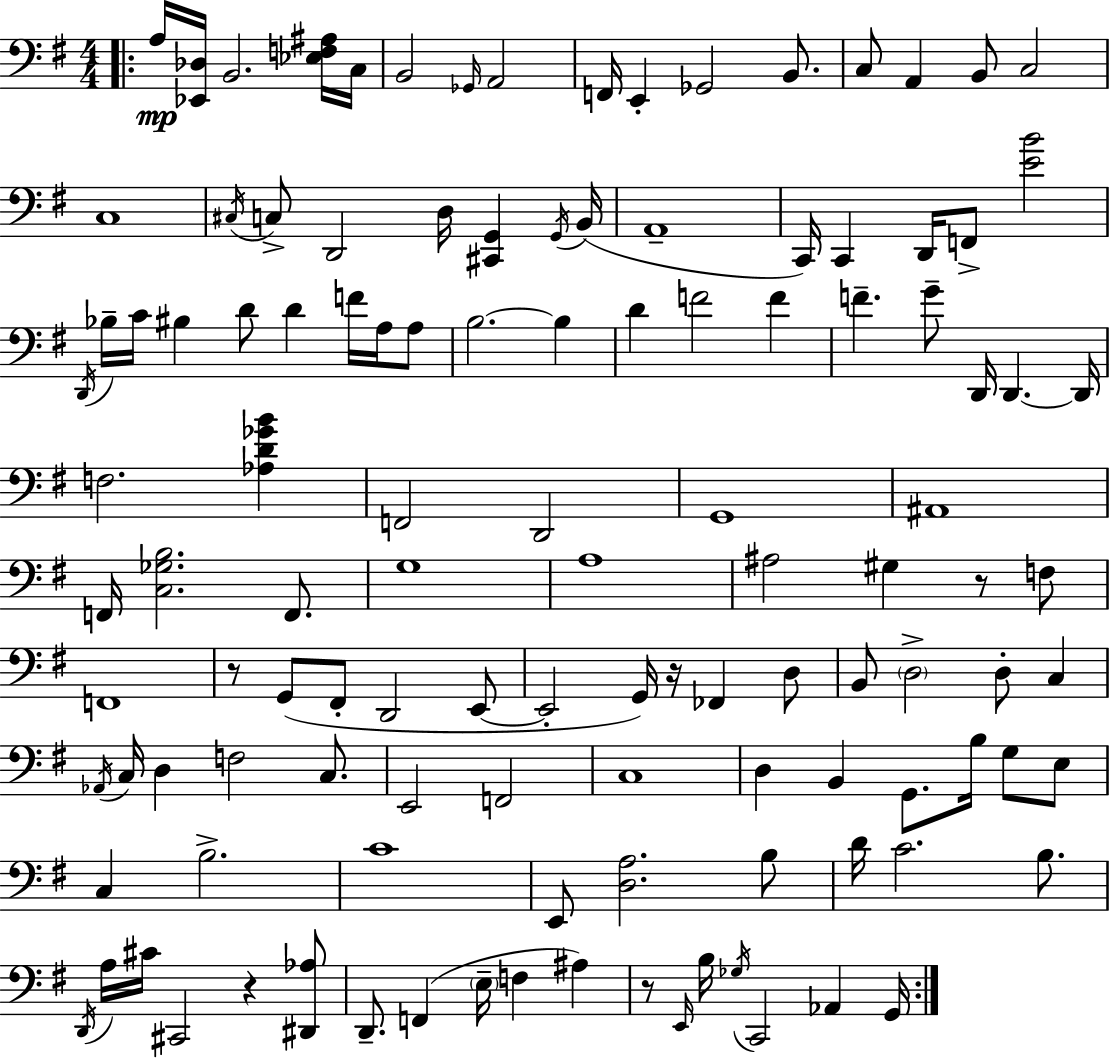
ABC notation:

X:1
T:
M:4/4
L:1/8
K:G clef=bass
|: !mp!A,/2 [_E,,_D,]/2 B,,6 [_E,=F,^A,]/2 C,/2 | B,,4 {_G,,/2} A,,4 | =F,,/2 .E,,2 _G,,4 B,,3/2 | C, A,,2 B,, C,4 |
C,8 | {/^C,/2} !accent!=C, D,,4 D,/2 [^C,,G,,]2 {/G,,/2} (B,,/2 | !tenuto!A,,8 | C,,/2) C,,2 D,,/2 !accent!=F,, [EB]4 |
{/D,,/2} !tenuto!_B,/2 C/2 ^B,2 D D2 =F/2 A,/2 A, | B,6- B,2 | D2 =F4 =F2 | !tenuto!=F3 !tenuto!G D,,/2 D,,3- D,,/2 |
=F,6 [_A,D_GB]2 | =F,,4 D,,4 | G,,8 | ^A,,8 |
=F,,/2 [C,_G,B,]6 =F,,3/2 | G,8 | A,8 | ^A,4 ^G,2 z =F, |
=F,,8 | z (G,, .F,, D,,4 E,,- | .E,,4 G,,/2) z/2 _F,,2 D, | B,, !accent!D,4 .D, C,2 |
{/_A,,/2} C,/2 D,2 =F,4 C,3/2 | E,,4 =F,,4 | C,8 | D,2 B,,2 G,,3/2 B,/2 G, E, |
C,2 !accent!B,6 | C8 | E,, [D,A,]6 B, | D/2 C6 B,3/2 |
{/D,,/2} A,/2 ^C/2 ^C,,4 z2 [^D,,_A,] | !tenuto!D,,3/2 (=F,,2 !tenuto!E,/2 =F,2 ^A,2) | z {E,,/2} B,/2 {/_G,/2} C,,4 _A,,2 =G,,/2 :|